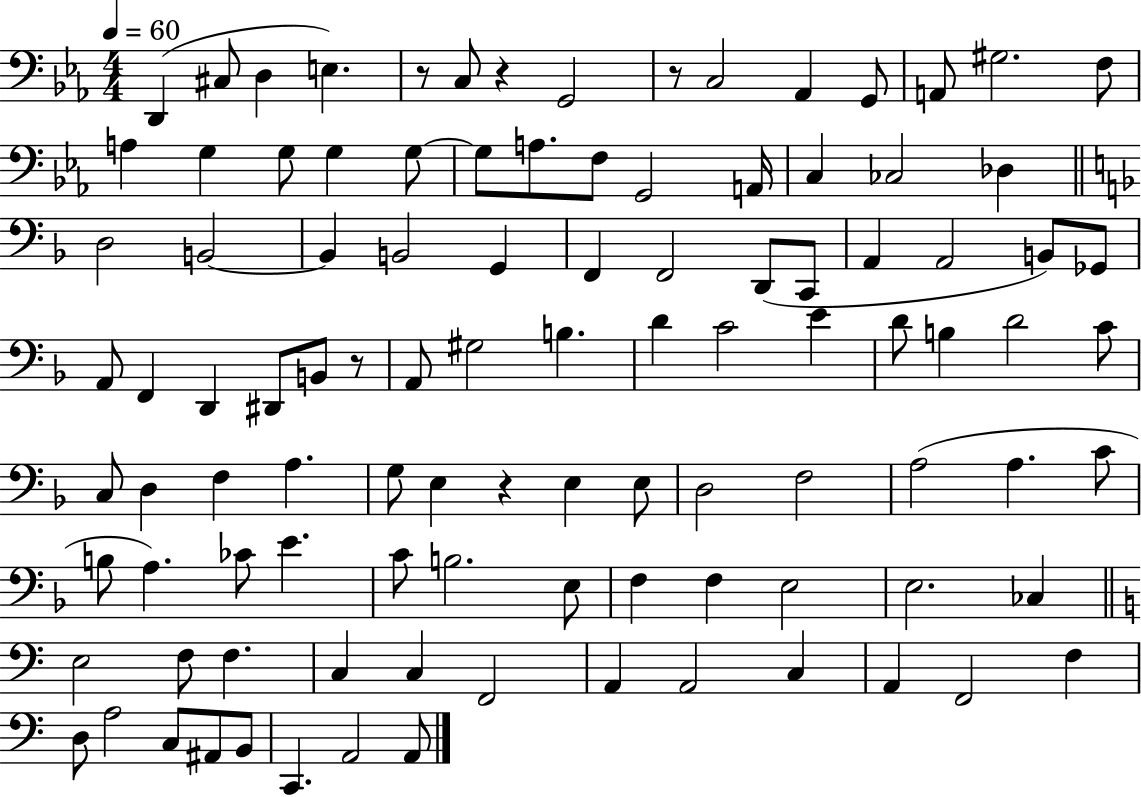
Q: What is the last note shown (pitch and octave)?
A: A2